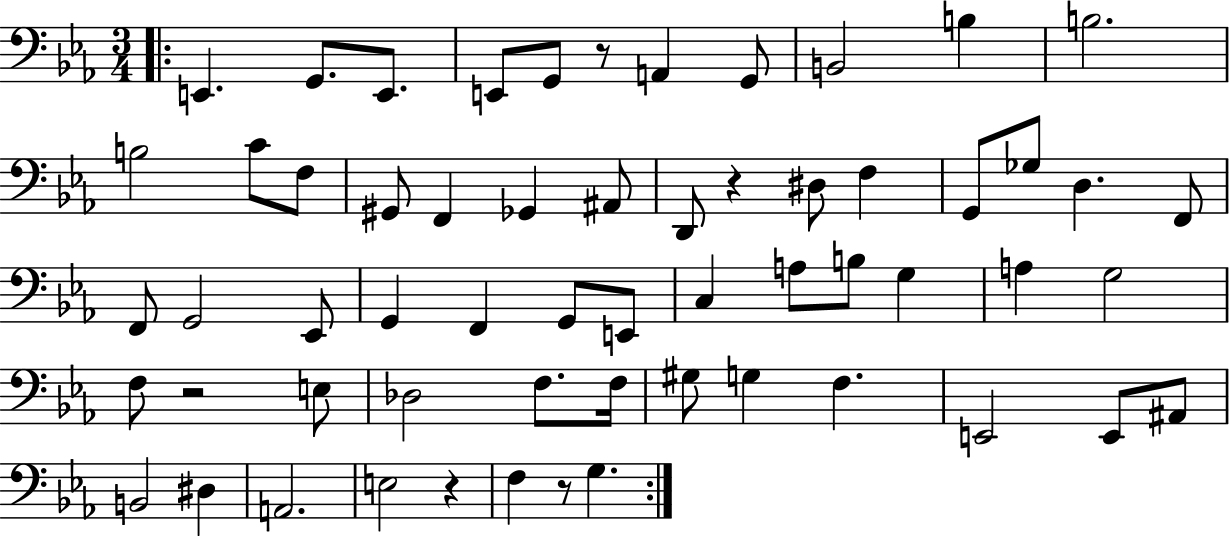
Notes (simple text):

E2/q. G2/e. E2/e. E2/e G2/e R/e A2/q G2/e B2/h B3/q B3/h. B3/h C4/e F3/e G#2/e F2/q Gb2/q A#2/e D2/e R/q D#3/e F3/q G2/e Gb3/e D3/q. F2/e F2/e G2/h Eb2/e G2/q F2/q G2/e E2/e C3/q A3/e B3/e G3/q A3/q G3/h F3/e R/h E3/e Db3/h F3/e. F3/s G#3/e G3/q F3/q. E2/h E2/e A#2/e B2/h D#3/q A2/h. E3/h R/q F3/q R/e G3/q.